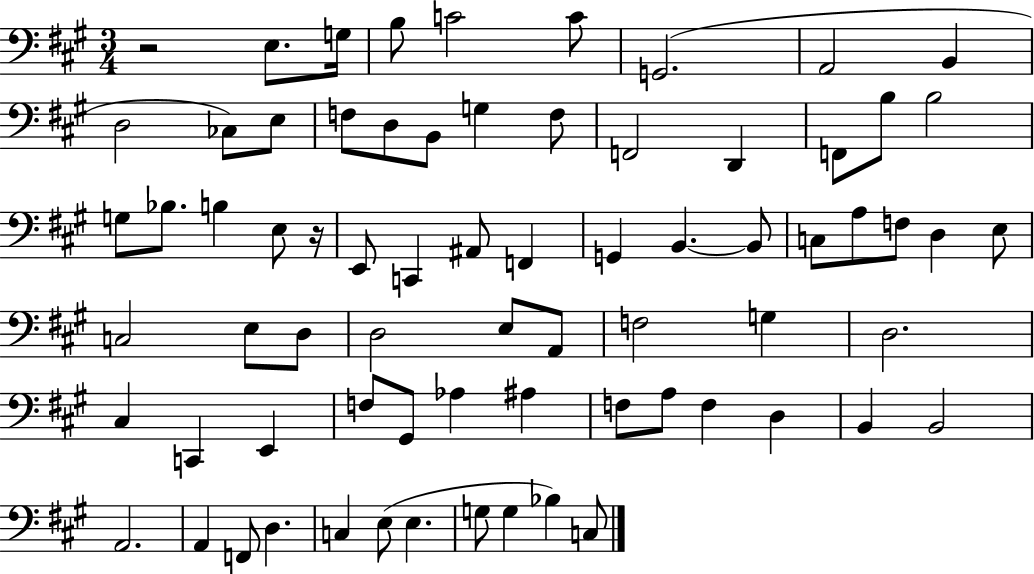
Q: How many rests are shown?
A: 2